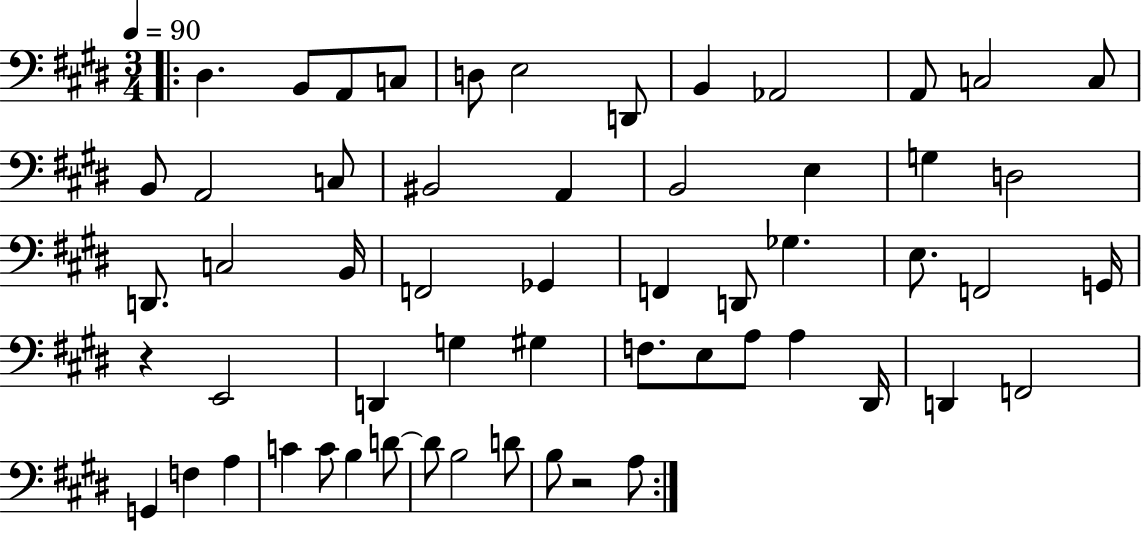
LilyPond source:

{
  \clef bass
  \numericTimeSignature
  \time 3/4
  \key e \major
  \tempo 4 = 90
  \repeat volta 2 { \bar ".|:" dis4. b,8 a,8 c8 | d8 e2 d,8 | b,4 aes,2 | a,8 c2 c8 | \break b,8 a,2 c8 | bis,2 a,4 | b,2 e4 | g4 d2 | \break d,8. c2 b,16 | f,2 ges,4 | f,4 d,8 ges4. | e8. f,2 g,16 | \break r4 e,2 | d,4 g4 gis4 | f8. e8 a8 a4 dis,16 | d,4 f,2 | \break g,4 f4 a4 | c'4 c'8 b4 d'8~ | d'8 b2 d'8 | b8 r2 a8 | \break }
}